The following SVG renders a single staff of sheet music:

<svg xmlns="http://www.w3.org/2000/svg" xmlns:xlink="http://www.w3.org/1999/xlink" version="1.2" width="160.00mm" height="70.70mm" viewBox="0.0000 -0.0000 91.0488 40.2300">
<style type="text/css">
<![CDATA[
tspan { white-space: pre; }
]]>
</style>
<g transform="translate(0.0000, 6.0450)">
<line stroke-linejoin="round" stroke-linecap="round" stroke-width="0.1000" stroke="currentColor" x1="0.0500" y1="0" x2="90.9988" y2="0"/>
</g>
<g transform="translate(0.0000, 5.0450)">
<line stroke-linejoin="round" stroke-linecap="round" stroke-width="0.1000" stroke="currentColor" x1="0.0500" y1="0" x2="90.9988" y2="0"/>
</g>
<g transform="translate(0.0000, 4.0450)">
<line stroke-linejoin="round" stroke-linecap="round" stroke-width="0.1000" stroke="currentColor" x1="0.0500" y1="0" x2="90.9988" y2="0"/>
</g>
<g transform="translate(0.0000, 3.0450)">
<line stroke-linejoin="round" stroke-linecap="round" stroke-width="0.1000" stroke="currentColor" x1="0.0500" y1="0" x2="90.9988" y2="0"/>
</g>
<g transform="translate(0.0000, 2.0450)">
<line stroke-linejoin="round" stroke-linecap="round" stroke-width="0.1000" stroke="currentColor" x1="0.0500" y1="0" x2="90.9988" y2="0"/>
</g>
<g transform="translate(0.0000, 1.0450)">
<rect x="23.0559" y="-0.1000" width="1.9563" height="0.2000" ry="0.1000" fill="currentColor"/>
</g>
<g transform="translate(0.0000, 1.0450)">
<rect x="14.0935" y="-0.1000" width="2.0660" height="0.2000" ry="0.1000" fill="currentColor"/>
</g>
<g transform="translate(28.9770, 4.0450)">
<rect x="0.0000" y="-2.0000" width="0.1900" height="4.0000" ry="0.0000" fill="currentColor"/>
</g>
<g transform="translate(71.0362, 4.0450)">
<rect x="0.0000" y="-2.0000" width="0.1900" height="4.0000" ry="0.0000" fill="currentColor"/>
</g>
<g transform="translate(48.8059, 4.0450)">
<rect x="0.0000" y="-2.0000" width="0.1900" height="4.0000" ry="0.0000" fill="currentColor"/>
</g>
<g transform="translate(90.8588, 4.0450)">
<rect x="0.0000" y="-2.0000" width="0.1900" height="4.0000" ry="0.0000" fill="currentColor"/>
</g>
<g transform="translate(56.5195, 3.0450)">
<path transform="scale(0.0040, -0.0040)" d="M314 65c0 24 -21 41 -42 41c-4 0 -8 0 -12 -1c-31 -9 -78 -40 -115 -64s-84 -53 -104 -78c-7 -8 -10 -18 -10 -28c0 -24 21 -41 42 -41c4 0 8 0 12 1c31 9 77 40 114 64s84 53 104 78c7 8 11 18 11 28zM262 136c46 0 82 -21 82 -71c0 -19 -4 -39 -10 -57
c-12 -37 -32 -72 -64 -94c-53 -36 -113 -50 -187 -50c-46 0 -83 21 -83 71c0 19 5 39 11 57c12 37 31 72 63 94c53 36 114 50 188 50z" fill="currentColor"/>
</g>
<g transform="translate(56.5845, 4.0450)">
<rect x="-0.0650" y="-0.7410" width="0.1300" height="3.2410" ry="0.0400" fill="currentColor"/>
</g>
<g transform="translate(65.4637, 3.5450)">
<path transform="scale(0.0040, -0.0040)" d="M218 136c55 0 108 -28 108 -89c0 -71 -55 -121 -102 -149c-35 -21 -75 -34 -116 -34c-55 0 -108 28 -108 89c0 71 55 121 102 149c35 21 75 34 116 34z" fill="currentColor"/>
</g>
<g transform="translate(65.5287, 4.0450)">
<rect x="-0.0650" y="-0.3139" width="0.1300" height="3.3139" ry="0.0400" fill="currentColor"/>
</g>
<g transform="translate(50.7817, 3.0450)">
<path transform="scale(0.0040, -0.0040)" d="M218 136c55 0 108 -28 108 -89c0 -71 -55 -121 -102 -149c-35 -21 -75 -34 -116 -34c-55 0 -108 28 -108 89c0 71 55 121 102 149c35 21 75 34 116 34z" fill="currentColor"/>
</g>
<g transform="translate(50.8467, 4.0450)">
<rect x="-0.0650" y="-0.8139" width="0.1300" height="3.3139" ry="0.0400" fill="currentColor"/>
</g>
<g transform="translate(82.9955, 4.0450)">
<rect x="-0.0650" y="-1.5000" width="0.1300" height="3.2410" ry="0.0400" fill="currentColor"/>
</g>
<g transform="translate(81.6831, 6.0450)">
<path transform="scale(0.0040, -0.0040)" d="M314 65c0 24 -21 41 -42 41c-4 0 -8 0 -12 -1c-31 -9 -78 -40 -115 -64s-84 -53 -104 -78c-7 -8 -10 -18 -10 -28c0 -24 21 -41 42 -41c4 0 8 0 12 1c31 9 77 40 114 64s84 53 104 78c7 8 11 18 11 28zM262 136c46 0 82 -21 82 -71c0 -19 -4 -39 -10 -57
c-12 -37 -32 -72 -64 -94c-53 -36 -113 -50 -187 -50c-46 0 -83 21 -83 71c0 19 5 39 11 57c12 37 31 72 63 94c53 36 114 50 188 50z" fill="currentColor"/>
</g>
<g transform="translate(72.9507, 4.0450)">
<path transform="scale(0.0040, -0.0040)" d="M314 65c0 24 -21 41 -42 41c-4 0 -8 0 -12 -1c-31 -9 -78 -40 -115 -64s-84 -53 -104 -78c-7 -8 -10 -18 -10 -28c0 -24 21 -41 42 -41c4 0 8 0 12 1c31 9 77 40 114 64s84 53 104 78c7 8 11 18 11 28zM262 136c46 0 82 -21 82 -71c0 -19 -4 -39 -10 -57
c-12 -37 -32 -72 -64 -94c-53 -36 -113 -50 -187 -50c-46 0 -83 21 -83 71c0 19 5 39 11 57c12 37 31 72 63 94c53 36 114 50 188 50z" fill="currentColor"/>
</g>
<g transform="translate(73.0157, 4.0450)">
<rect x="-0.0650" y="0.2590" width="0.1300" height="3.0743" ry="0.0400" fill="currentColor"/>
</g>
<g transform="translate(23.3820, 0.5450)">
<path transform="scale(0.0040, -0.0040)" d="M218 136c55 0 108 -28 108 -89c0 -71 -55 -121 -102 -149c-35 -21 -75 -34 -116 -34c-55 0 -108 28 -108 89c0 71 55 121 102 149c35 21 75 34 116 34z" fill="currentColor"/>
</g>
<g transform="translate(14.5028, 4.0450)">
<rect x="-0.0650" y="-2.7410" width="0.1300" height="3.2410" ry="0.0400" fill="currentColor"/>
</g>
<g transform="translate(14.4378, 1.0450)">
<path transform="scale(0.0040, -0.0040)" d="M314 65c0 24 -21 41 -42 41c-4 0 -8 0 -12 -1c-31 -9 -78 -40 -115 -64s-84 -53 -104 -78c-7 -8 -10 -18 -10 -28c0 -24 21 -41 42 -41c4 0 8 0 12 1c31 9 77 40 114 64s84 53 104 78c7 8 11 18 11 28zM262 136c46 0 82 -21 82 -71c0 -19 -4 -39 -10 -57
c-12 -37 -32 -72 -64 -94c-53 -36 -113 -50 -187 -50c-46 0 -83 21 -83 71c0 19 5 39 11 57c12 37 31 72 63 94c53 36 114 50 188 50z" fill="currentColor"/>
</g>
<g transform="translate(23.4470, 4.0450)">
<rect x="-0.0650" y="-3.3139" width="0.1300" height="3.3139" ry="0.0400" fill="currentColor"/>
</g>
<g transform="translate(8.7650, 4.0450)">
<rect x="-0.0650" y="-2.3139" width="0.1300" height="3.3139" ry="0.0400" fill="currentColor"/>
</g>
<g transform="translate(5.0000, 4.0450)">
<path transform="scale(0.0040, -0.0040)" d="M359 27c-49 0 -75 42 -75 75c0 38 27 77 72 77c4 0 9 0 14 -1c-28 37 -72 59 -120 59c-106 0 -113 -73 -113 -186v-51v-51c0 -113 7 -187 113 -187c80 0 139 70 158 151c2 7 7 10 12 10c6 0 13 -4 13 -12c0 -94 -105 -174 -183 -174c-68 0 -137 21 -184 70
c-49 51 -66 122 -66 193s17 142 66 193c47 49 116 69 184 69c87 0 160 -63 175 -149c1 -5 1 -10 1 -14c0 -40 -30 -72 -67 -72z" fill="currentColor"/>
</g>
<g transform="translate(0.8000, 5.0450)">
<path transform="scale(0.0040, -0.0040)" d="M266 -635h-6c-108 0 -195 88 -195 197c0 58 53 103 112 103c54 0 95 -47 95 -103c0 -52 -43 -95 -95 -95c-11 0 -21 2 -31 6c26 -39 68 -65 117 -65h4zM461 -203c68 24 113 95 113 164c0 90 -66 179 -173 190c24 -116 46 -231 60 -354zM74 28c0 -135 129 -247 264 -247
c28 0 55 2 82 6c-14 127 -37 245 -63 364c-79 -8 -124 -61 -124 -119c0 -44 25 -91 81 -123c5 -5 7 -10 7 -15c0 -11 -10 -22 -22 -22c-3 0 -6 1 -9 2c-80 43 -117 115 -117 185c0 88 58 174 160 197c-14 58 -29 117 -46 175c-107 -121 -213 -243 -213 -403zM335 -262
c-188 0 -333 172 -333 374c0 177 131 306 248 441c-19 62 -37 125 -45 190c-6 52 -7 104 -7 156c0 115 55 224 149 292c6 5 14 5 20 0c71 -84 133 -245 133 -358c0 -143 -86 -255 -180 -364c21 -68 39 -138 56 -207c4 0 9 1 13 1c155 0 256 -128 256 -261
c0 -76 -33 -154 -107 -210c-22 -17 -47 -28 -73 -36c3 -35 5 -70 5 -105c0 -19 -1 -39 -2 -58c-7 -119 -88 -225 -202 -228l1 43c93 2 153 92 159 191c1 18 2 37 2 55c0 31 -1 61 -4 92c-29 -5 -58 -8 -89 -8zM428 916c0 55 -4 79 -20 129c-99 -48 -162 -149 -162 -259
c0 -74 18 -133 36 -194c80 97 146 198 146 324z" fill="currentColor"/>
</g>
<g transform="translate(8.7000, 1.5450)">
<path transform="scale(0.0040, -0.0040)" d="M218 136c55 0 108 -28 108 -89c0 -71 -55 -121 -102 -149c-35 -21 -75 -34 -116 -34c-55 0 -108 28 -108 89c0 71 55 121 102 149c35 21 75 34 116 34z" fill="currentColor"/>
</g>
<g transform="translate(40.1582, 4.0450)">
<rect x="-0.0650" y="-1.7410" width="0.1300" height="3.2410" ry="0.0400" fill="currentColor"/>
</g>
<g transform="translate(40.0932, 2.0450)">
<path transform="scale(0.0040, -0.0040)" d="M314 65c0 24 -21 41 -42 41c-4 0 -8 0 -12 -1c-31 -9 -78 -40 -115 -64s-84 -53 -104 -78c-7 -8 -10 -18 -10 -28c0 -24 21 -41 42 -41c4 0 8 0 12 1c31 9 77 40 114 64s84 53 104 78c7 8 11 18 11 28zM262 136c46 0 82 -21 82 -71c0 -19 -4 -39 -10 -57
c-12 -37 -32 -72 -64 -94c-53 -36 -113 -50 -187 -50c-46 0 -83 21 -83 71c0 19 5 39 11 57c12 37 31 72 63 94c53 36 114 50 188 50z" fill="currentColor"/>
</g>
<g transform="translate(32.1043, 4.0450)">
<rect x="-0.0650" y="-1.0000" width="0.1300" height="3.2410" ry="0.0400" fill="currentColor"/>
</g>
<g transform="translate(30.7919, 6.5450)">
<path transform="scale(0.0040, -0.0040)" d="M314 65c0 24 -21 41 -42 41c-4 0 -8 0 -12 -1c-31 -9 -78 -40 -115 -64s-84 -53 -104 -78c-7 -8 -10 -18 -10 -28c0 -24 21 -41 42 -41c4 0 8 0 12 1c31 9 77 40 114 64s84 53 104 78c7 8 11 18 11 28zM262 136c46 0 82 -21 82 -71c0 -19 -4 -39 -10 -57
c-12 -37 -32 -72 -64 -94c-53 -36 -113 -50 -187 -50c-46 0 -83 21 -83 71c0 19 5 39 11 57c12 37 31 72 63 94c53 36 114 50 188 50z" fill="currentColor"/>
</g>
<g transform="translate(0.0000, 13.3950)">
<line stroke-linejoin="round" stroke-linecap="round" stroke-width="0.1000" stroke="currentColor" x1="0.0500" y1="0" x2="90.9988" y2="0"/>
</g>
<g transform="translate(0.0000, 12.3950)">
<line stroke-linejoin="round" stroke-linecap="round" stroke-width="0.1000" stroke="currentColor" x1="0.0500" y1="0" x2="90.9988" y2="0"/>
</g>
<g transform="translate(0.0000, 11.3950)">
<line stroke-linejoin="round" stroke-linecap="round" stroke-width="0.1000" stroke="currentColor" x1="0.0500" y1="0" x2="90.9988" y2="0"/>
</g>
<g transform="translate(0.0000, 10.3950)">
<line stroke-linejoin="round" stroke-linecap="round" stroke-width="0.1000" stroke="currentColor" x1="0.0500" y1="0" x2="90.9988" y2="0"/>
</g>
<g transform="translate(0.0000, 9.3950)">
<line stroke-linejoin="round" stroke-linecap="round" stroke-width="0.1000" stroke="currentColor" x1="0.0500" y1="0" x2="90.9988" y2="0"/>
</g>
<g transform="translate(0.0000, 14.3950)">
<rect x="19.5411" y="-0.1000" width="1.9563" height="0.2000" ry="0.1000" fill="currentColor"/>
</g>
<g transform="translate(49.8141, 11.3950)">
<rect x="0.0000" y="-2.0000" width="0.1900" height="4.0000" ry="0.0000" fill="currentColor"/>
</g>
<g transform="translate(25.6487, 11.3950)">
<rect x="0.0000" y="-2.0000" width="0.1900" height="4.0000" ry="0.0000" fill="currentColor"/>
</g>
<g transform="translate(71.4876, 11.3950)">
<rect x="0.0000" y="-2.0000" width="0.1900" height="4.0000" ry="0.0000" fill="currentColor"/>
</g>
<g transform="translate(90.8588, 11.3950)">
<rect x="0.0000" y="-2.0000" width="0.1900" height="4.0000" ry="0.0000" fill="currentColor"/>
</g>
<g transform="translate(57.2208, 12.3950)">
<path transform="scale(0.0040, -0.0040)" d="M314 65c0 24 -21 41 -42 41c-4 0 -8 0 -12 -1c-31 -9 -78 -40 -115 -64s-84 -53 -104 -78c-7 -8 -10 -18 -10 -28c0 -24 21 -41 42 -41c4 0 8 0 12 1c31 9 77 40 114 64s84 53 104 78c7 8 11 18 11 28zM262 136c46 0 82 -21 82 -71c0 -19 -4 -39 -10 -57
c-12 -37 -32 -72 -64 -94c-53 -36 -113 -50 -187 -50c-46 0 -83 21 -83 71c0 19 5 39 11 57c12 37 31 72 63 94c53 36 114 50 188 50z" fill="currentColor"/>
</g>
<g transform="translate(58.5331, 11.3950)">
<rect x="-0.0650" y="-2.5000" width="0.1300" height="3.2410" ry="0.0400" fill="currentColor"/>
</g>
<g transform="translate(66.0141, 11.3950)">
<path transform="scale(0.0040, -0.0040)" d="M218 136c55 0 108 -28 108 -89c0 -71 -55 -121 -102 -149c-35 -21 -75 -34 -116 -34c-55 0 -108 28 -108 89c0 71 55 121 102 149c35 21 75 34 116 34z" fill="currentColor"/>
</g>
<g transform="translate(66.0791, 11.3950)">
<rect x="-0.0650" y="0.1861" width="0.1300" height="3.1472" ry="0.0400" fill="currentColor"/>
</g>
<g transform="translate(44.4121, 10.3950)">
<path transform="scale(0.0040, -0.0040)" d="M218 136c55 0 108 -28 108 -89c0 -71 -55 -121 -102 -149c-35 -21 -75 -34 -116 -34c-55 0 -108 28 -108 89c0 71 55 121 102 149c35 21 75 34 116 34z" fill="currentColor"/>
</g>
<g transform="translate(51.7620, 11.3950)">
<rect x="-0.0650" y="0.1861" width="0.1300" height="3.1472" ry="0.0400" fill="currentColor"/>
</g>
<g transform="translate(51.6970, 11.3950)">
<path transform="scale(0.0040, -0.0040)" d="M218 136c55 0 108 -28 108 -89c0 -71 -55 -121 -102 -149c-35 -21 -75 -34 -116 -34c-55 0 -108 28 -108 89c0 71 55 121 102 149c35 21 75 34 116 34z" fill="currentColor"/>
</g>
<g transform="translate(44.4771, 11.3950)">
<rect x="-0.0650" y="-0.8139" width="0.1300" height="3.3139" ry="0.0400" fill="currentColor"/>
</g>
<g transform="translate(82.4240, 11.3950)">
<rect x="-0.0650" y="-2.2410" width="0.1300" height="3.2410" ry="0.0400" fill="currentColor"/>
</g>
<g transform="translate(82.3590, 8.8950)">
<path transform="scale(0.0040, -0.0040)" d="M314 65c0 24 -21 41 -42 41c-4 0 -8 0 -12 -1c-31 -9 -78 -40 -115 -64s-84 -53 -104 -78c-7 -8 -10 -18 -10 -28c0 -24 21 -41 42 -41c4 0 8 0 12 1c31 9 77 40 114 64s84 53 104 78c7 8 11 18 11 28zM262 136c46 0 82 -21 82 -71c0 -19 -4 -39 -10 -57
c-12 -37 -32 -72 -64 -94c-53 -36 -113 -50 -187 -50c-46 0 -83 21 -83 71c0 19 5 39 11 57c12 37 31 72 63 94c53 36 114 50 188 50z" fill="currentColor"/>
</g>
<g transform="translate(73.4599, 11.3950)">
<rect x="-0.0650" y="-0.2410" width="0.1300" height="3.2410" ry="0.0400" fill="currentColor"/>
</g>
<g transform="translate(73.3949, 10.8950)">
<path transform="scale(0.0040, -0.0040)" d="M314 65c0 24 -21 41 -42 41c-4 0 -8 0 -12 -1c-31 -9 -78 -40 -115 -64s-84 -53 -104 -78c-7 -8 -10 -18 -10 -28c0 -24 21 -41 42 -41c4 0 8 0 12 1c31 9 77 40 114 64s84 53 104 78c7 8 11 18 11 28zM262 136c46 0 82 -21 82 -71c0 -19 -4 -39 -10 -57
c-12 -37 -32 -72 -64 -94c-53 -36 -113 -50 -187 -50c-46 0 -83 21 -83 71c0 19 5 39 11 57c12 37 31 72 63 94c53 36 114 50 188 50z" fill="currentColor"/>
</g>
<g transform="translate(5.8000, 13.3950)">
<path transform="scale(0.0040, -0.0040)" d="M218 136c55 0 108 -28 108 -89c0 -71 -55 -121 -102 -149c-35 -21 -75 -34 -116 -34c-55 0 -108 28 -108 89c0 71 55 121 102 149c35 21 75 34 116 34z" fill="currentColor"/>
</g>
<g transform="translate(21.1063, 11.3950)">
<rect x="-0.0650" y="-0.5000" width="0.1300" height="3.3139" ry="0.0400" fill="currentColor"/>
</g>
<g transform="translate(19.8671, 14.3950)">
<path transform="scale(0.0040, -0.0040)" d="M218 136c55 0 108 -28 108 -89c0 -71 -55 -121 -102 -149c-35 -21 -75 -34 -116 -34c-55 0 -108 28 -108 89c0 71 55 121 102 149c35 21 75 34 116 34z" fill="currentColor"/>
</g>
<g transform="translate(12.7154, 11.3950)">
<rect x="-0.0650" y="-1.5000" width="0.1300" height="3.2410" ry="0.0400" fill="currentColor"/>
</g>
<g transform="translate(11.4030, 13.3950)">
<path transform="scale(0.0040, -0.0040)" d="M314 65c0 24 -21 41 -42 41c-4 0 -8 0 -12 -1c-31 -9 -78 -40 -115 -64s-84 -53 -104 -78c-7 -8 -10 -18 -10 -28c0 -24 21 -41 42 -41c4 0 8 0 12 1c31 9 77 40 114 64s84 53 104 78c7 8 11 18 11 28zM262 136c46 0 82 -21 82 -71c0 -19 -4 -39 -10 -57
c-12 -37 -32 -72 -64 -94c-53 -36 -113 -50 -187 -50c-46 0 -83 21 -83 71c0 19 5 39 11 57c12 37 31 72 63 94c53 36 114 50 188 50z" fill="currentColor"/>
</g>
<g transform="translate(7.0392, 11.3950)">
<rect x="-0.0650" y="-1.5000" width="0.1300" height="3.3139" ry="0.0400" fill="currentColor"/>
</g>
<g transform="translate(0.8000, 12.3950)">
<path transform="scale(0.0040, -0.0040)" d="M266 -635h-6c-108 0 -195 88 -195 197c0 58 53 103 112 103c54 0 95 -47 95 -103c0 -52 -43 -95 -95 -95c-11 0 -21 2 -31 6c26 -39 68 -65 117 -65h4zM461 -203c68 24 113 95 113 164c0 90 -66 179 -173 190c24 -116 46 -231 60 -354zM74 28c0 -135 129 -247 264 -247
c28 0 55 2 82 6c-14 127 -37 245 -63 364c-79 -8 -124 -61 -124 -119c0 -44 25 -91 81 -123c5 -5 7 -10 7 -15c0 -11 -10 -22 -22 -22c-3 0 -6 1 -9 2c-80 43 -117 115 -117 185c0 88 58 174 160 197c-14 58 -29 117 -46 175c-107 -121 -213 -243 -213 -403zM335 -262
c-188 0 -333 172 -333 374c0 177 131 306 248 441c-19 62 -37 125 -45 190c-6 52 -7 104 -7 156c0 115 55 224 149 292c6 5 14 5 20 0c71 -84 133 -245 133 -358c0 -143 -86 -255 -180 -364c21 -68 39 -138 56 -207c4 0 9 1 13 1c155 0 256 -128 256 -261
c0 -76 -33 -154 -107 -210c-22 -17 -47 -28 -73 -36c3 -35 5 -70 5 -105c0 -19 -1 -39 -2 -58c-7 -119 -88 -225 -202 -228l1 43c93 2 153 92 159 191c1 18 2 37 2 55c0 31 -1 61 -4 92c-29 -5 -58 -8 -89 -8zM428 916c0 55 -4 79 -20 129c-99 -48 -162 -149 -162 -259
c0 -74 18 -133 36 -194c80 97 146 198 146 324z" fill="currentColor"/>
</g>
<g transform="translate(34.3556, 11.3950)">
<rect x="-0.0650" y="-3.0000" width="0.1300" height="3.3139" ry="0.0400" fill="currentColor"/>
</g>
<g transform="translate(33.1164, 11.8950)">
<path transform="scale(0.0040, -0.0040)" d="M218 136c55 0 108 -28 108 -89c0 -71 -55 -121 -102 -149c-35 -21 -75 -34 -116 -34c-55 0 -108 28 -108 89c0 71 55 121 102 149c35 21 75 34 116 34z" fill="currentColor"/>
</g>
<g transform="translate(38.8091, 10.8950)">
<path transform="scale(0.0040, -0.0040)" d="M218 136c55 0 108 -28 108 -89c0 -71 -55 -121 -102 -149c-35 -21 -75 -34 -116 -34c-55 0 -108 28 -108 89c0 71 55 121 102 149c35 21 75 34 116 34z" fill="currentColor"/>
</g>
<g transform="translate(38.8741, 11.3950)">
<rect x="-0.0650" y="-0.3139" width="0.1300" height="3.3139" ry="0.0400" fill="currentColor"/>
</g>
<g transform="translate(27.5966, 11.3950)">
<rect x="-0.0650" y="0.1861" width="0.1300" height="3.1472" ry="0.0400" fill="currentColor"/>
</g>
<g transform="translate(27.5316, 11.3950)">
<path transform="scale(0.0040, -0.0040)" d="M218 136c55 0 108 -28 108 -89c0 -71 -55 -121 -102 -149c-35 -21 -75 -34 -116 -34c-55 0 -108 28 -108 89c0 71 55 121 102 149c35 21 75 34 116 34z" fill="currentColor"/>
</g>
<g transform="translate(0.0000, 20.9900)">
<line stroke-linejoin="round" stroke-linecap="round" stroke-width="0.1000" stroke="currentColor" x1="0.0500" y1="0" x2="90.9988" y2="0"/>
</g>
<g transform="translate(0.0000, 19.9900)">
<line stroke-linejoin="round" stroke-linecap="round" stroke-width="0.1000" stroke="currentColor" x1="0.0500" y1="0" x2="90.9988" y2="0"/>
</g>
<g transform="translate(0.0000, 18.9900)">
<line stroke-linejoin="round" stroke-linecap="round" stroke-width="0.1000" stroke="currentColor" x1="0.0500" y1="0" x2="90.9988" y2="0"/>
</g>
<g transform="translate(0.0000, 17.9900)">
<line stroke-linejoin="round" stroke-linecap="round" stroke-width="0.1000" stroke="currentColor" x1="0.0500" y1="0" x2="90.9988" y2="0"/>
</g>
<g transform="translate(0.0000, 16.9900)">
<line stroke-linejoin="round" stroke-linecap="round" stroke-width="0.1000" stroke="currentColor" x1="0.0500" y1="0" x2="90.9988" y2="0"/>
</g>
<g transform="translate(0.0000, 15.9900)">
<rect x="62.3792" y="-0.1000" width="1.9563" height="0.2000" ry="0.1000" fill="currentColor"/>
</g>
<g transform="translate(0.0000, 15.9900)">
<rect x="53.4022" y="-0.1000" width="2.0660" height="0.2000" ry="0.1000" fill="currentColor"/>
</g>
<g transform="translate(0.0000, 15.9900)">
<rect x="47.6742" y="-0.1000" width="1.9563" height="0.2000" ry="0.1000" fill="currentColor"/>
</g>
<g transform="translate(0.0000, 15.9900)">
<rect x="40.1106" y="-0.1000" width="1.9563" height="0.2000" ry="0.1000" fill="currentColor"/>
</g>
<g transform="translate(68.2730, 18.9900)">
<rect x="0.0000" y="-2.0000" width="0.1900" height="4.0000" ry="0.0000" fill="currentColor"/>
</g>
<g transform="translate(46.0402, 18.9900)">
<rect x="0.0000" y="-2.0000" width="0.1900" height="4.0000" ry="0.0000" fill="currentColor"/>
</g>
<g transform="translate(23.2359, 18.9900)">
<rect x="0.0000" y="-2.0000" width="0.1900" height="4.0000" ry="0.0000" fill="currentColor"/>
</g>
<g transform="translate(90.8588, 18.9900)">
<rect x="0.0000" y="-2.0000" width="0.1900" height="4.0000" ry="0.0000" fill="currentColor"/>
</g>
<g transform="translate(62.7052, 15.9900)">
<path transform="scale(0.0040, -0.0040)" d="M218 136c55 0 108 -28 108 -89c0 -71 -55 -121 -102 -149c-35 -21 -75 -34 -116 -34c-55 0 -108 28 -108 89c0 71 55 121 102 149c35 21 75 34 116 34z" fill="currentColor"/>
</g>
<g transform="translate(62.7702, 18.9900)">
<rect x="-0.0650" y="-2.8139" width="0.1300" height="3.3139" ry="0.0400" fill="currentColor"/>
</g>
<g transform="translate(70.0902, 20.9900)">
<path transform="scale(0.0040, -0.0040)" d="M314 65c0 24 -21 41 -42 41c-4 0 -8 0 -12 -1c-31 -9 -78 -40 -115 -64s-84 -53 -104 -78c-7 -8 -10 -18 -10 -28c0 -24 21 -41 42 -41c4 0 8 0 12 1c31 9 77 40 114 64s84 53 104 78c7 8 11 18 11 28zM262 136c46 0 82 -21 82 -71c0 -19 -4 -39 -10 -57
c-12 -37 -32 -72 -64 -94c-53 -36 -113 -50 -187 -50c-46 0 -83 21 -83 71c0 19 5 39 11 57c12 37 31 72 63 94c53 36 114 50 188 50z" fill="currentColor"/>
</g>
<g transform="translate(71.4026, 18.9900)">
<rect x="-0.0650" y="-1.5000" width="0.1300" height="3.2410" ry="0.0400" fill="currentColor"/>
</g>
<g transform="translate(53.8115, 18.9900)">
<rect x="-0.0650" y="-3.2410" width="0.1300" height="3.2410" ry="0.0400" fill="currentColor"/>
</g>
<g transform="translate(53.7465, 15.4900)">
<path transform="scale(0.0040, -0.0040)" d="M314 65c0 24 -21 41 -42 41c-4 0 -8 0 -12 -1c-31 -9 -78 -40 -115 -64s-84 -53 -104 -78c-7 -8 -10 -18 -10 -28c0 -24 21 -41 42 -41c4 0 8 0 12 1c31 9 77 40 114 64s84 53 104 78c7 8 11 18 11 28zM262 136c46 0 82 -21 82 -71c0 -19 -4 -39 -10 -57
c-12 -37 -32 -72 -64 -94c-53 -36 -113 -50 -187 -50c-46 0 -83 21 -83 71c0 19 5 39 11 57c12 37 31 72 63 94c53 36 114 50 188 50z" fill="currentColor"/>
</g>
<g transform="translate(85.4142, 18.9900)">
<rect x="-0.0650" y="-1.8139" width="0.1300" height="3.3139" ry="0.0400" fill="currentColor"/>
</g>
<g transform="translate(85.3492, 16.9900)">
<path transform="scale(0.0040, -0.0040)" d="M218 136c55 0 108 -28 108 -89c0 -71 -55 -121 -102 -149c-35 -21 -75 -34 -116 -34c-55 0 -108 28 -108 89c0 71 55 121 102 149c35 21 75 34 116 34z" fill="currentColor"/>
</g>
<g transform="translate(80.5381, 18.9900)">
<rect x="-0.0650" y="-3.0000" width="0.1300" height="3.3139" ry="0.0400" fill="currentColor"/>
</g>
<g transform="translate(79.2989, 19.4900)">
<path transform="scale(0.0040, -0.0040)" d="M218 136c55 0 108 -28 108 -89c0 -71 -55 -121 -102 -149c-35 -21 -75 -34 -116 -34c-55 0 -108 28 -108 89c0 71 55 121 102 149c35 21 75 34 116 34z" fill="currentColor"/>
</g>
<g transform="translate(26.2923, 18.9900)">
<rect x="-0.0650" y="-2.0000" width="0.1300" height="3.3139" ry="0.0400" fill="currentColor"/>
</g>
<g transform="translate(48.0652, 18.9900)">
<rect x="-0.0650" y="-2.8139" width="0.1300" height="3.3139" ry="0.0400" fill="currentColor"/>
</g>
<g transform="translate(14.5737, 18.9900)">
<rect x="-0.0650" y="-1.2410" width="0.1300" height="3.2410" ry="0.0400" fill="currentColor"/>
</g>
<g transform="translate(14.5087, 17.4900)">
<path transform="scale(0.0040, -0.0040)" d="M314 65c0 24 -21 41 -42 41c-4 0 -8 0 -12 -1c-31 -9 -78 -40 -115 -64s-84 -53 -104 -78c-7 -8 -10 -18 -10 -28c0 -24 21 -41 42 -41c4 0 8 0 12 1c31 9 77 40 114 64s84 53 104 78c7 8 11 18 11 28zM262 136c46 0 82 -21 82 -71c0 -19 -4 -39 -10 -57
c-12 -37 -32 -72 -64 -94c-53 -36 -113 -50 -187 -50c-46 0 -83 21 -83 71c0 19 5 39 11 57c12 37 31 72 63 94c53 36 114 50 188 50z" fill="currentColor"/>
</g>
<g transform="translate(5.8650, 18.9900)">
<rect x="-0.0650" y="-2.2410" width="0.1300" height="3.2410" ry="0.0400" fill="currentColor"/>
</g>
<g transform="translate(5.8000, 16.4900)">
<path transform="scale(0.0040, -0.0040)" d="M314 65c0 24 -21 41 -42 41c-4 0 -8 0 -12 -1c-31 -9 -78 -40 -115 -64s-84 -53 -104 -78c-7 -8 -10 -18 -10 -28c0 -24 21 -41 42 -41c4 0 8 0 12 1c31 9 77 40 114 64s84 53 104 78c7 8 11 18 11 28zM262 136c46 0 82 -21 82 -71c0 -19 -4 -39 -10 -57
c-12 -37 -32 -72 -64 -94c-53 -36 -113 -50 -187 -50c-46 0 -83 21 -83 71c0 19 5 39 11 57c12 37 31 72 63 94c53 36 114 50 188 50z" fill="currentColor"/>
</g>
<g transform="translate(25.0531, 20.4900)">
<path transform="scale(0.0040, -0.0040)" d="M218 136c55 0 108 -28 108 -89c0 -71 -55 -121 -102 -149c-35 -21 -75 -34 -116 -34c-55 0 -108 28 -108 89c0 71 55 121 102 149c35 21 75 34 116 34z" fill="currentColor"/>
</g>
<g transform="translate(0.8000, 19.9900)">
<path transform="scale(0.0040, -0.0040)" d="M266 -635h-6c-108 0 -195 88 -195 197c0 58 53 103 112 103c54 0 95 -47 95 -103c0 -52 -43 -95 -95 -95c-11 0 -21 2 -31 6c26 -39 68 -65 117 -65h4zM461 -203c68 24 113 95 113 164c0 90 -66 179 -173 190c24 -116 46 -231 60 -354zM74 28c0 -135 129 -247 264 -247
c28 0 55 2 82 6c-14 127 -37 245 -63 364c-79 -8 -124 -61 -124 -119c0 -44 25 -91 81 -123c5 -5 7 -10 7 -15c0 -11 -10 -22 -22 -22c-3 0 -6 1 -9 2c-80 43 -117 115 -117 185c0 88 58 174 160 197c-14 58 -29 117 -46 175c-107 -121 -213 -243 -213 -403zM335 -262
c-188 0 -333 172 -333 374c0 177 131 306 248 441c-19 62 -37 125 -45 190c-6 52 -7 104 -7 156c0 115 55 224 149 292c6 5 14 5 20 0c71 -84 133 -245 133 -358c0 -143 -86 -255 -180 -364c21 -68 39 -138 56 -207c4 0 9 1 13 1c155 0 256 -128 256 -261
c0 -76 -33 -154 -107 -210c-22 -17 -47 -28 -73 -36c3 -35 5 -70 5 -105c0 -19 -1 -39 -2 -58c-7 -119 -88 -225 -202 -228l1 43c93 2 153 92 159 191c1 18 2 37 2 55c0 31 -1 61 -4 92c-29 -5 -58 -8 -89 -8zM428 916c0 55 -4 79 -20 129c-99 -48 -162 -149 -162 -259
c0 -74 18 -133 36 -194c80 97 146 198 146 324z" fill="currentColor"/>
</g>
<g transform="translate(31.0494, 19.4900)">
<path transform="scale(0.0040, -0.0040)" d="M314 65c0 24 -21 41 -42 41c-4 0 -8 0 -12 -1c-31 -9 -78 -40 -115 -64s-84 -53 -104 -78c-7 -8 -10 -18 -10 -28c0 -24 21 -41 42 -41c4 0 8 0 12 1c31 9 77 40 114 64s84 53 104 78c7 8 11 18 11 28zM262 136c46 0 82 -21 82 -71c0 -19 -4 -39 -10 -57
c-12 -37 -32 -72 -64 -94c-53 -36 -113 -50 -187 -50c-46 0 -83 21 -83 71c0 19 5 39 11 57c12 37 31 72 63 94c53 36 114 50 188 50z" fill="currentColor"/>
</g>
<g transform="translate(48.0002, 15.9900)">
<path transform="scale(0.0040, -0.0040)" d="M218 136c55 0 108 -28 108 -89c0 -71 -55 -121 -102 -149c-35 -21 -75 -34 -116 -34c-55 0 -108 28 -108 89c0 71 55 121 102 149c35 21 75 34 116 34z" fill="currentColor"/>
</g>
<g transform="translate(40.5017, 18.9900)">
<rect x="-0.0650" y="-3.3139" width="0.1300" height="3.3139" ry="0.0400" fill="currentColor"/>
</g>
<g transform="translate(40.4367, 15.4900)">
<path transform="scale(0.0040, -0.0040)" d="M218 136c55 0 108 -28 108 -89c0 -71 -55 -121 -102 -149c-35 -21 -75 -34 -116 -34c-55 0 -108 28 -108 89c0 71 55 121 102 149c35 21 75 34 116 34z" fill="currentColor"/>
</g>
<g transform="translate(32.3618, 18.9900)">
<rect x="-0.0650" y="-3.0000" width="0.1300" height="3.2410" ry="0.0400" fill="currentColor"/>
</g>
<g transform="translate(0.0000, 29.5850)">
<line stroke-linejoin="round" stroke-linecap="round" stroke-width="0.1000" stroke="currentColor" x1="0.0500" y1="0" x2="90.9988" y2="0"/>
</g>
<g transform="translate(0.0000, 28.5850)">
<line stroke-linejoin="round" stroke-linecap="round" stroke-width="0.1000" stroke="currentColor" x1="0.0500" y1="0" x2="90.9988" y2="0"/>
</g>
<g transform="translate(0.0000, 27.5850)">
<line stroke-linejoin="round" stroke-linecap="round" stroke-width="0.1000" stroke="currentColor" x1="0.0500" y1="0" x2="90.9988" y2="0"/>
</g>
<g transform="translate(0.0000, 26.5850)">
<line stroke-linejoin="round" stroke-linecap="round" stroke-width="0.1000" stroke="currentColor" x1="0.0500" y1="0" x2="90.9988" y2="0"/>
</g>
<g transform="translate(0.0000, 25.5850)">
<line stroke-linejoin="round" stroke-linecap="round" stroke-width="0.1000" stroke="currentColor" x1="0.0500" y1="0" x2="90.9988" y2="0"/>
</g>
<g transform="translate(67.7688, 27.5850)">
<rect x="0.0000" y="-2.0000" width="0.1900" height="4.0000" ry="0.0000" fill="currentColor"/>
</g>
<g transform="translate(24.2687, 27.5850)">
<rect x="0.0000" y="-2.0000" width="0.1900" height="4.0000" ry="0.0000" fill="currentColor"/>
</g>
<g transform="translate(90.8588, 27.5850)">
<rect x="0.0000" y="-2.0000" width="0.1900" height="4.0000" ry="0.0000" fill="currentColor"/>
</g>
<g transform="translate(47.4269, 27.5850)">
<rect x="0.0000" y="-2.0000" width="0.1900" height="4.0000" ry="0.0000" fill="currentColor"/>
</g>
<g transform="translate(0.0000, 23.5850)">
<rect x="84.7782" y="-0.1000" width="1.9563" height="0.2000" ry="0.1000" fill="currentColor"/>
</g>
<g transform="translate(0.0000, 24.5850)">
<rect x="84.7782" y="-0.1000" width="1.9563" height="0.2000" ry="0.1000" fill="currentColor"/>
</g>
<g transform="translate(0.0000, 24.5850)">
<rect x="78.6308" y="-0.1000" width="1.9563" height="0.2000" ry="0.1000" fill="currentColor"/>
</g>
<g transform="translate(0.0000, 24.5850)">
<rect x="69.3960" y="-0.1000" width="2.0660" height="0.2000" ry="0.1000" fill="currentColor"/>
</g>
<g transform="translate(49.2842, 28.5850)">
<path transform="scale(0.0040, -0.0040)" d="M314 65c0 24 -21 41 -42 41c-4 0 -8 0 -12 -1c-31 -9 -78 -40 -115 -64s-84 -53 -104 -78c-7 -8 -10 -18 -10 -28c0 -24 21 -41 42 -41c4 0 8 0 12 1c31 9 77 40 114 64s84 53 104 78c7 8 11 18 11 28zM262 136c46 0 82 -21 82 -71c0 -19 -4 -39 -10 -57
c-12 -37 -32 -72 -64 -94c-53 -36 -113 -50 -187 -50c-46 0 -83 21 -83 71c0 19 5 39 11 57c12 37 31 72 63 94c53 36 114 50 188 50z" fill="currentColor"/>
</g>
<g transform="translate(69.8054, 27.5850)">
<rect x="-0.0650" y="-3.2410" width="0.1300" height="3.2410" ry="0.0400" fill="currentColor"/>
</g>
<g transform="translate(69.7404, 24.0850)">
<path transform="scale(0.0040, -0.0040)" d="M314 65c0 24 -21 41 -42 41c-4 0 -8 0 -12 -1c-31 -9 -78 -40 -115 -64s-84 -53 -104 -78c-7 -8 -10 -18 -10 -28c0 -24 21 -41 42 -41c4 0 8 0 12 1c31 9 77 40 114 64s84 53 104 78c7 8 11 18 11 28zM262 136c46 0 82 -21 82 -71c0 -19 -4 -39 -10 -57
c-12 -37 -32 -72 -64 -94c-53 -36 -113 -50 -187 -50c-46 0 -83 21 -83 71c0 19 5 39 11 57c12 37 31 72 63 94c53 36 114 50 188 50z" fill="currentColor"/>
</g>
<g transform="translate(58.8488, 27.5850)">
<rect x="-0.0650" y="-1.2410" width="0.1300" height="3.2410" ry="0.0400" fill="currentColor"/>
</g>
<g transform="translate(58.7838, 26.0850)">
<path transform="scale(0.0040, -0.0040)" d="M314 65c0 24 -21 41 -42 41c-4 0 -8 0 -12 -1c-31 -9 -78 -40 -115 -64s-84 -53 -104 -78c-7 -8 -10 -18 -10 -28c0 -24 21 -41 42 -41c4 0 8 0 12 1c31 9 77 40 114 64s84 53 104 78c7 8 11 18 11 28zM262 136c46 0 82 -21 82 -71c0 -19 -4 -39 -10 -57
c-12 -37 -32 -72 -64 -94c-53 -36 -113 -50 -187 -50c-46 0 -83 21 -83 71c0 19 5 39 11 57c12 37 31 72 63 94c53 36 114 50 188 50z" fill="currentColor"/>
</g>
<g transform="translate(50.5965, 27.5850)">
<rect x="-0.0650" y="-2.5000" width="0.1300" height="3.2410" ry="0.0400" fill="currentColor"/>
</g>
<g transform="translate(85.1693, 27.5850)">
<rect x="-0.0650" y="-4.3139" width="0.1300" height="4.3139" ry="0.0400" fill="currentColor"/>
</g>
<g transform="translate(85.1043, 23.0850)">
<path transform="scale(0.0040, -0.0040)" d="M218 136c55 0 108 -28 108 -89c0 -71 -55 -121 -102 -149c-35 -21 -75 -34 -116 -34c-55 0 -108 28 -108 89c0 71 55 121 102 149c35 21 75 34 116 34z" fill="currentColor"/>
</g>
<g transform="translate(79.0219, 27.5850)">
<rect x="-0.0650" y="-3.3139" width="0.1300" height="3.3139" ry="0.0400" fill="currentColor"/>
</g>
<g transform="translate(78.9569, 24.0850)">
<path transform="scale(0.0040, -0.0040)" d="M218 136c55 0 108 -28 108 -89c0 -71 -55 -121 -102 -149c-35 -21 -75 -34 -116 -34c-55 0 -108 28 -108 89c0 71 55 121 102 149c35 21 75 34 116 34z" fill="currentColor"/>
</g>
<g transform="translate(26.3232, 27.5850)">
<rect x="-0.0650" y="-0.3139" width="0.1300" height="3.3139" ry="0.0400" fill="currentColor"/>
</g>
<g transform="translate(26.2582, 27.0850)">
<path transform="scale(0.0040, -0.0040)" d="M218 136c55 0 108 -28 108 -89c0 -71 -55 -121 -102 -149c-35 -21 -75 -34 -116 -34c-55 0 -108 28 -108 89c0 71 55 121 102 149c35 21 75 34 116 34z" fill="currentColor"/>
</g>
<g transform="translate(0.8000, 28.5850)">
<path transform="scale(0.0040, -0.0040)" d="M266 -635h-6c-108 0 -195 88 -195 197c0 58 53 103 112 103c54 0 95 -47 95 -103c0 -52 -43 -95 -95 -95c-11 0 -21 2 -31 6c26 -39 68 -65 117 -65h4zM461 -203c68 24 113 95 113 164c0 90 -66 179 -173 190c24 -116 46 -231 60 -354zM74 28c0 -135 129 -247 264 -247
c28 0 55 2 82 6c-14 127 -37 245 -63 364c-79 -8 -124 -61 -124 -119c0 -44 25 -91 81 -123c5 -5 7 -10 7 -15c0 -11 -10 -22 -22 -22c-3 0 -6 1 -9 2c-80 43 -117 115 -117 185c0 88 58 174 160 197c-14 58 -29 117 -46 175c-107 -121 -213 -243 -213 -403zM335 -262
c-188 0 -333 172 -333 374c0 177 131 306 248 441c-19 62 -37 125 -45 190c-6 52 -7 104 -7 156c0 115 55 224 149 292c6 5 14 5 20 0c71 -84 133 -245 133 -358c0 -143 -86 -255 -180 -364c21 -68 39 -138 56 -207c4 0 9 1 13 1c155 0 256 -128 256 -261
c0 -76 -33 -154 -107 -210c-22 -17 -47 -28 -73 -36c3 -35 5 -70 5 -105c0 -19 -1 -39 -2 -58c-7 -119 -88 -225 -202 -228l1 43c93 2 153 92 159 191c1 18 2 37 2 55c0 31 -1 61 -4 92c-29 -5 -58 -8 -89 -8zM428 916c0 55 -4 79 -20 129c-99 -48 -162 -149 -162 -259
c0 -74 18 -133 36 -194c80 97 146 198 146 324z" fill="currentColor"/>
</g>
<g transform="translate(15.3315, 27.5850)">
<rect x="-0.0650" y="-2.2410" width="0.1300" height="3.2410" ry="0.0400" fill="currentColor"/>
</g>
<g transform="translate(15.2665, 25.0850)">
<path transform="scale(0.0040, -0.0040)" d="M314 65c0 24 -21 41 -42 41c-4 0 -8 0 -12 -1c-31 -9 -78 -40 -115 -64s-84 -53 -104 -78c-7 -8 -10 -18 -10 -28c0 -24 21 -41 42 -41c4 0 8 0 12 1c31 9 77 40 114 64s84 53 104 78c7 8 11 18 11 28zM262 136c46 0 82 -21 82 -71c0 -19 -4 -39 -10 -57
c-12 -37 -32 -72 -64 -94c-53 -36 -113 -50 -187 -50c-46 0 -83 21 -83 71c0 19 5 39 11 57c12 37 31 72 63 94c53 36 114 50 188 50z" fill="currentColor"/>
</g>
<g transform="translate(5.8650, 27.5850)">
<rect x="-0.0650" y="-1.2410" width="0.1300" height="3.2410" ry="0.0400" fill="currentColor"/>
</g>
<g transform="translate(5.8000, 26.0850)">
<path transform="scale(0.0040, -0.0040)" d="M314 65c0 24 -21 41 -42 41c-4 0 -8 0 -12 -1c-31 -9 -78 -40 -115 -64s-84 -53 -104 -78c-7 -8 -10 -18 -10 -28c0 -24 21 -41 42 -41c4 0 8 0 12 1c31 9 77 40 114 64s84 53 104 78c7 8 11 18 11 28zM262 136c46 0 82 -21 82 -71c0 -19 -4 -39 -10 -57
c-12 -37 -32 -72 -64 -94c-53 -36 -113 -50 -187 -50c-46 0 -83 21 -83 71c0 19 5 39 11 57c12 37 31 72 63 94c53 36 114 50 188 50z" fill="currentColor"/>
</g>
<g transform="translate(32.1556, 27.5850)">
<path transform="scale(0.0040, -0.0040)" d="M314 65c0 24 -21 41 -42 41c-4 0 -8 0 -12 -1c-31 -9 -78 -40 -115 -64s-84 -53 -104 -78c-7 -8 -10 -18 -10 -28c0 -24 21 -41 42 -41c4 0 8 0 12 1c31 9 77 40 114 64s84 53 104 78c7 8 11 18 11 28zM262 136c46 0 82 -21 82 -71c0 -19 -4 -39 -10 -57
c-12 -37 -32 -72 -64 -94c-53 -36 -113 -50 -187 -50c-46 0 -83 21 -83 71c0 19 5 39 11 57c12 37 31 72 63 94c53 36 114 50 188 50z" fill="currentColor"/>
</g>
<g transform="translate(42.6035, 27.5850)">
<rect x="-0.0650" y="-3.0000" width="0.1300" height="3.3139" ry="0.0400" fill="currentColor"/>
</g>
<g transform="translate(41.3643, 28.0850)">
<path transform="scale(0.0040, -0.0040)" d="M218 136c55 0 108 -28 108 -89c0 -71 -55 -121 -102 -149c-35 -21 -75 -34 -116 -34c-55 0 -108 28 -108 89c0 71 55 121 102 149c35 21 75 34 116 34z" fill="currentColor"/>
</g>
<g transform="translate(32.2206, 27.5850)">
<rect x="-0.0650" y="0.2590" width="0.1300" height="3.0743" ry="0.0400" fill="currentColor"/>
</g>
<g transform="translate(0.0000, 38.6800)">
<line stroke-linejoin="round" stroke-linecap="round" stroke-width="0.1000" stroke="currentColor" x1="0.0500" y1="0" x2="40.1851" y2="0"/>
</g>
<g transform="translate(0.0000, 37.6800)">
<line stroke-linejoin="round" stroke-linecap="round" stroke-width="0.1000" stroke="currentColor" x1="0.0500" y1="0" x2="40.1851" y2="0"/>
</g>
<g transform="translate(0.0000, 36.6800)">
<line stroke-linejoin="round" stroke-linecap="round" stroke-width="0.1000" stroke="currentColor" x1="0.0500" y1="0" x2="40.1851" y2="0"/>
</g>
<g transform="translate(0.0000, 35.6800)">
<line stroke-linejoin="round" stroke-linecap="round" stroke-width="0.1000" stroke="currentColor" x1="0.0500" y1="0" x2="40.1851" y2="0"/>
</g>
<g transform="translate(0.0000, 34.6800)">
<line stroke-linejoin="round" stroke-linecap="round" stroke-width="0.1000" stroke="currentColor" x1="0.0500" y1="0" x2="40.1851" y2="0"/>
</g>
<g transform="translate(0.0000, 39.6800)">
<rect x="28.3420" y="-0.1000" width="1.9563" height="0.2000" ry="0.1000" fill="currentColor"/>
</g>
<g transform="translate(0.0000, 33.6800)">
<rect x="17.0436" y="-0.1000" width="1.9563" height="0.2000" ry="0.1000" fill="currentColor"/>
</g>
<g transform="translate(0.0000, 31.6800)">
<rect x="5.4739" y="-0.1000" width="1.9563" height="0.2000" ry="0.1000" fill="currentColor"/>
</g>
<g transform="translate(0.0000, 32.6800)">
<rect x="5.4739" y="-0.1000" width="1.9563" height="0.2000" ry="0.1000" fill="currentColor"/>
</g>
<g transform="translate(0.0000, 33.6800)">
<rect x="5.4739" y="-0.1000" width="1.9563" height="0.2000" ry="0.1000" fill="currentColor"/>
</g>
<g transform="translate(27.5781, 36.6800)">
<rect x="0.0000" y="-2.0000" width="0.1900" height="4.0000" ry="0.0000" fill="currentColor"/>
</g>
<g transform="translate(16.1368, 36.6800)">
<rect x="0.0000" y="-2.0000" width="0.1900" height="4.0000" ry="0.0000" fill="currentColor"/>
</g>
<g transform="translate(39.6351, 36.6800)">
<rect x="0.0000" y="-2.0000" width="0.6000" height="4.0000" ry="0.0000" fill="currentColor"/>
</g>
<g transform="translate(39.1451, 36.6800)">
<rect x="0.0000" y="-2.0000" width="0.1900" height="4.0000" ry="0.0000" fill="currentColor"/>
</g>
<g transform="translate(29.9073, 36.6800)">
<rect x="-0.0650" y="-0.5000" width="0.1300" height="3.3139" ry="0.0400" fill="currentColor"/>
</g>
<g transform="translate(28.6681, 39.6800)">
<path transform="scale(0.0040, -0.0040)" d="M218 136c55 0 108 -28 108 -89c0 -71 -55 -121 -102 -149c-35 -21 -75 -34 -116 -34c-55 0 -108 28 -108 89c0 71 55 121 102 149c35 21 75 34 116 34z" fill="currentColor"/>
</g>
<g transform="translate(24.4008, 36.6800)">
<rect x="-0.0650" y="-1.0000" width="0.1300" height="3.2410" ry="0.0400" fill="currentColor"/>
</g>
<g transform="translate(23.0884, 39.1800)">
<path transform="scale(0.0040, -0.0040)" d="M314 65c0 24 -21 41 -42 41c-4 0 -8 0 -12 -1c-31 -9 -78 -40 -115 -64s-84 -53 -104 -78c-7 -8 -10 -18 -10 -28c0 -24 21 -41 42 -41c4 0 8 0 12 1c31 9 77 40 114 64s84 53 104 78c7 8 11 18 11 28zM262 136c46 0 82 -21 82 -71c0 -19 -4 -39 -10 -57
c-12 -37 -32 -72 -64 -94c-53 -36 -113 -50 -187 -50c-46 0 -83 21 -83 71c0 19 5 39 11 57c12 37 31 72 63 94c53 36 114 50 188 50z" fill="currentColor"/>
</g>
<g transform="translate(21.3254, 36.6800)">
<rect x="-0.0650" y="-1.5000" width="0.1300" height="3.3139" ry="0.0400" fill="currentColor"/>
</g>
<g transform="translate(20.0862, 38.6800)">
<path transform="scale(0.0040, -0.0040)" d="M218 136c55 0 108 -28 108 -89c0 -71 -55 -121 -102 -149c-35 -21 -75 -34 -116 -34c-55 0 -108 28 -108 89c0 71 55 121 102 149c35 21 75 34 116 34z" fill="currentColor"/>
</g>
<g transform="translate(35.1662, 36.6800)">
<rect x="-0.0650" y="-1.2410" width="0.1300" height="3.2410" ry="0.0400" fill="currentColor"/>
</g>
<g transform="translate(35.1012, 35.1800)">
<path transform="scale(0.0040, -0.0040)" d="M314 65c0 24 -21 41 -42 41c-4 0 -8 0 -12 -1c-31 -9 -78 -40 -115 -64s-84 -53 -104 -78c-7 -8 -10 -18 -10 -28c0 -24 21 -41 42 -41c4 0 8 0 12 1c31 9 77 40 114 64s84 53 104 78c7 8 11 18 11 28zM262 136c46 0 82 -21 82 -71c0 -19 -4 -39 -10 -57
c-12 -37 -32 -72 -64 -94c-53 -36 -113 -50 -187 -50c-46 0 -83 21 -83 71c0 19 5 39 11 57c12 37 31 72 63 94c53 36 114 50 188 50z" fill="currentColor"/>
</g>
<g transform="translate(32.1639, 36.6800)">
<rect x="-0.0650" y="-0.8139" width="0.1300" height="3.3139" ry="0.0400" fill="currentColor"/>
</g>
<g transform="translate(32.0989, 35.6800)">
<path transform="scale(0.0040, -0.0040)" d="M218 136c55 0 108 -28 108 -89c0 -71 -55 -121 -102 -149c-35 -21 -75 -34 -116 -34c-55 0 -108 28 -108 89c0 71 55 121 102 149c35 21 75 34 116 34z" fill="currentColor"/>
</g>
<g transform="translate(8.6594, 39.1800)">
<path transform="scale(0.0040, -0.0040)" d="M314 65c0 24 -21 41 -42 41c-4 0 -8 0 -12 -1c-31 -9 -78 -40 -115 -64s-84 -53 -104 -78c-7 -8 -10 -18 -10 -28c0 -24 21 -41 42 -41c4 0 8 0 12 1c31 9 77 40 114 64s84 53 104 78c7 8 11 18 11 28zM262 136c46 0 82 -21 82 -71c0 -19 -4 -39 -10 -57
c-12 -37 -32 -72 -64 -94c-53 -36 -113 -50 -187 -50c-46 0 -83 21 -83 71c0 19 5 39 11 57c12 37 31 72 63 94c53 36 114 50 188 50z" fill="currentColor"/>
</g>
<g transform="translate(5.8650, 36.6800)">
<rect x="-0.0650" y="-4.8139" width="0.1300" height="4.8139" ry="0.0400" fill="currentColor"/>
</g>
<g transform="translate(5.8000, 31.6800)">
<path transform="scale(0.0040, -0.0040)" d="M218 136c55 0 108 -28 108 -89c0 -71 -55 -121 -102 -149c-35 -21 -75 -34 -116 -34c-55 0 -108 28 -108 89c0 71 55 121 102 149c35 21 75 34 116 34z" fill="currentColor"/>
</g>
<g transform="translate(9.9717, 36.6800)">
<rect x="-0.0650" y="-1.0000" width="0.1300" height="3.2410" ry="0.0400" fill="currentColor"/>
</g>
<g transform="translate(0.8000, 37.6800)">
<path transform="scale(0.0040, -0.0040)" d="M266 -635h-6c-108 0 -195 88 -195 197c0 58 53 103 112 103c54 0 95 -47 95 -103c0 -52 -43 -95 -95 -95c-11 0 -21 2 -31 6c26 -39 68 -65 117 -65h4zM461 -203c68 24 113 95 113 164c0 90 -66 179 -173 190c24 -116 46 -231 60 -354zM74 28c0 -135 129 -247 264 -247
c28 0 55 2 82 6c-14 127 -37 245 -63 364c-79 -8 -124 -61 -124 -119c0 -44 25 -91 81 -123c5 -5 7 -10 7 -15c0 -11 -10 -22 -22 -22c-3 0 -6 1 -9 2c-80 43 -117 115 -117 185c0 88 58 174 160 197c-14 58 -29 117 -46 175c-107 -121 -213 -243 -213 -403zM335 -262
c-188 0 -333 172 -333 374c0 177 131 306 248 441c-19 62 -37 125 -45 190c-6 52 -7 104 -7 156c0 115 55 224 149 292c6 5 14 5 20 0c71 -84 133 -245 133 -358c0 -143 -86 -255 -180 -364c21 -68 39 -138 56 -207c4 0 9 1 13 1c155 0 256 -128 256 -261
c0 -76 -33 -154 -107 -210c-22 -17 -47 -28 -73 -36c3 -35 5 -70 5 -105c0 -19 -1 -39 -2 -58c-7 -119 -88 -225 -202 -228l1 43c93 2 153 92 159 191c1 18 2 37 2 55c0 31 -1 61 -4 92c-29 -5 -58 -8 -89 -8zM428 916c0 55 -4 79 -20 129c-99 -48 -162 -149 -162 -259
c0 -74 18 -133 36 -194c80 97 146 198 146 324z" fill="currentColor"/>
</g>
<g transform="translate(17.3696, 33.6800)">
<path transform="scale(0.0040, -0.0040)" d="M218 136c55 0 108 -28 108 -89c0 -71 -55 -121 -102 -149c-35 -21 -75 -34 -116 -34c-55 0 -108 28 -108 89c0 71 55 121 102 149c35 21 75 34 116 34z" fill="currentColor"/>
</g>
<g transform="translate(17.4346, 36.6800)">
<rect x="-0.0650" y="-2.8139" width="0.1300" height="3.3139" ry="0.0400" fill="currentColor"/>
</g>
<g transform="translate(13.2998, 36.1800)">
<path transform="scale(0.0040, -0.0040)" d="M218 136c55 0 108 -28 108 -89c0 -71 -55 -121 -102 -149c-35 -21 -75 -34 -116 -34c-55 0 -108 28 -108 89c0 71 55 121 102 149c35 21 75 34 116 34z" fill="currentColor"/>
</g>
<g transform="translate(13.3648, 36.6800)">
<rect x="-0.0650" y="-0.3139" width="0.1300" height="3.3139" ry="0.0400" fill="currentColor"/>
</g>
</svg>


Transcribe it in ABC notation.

X:1
T:
M:C
L:1/8
K:C
g2 a4 b2 | D4 f4 | d2 d4 c2 | B4 E4 |
E2 E4 C2 | B2 A2 c2 d2 | B2 G4 B2 | c4 g4 |
g4 e4 | F2 A4 b2 | a2 b4 a2 | E4 A2 f2 |
e4 g4 | c2 B4 A2 | G4 e4 | b4 b2 d'2 |
e'2 D4 c2 | a2 E2 D4 | C2 d2 e4 |]